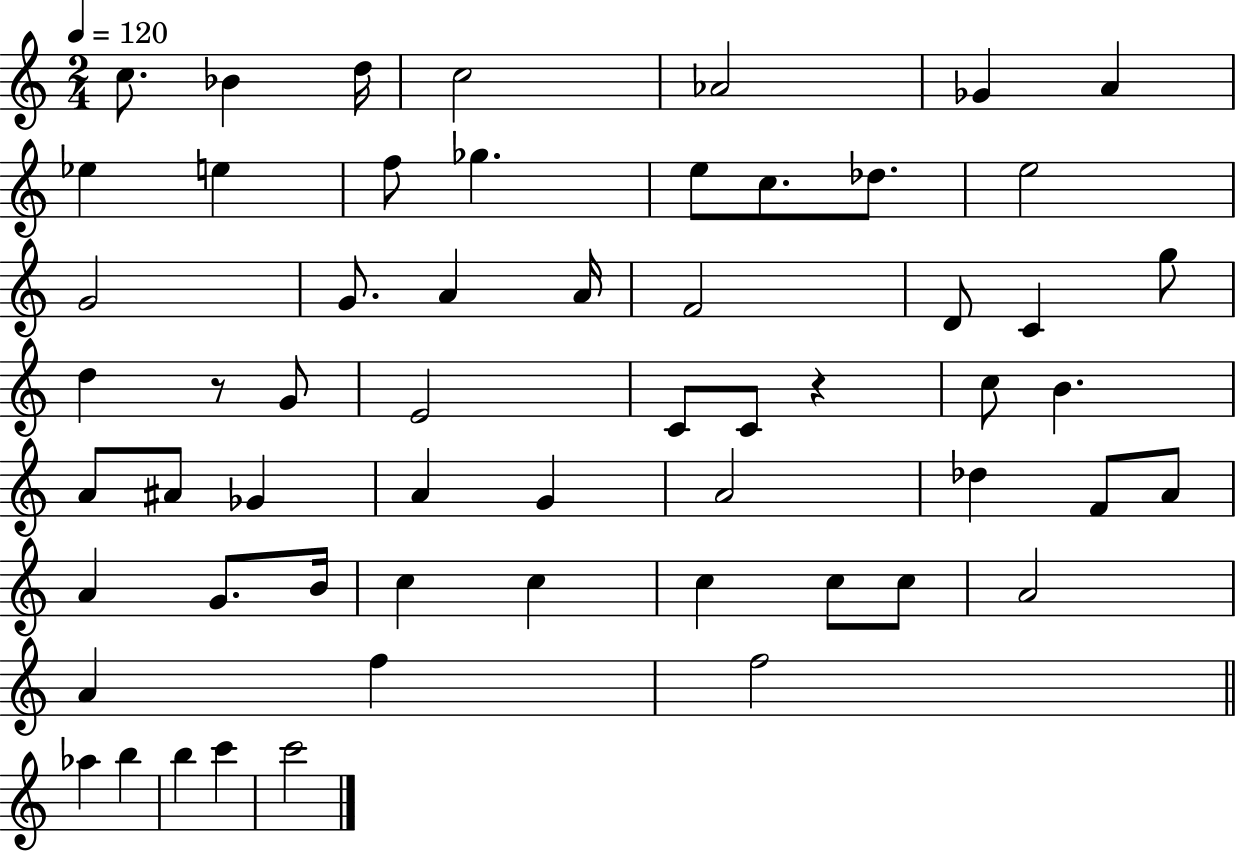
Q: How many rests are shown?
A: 2